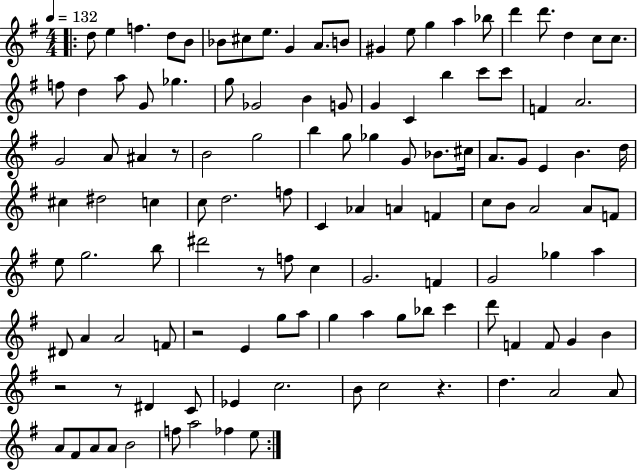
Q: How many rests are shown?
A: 6